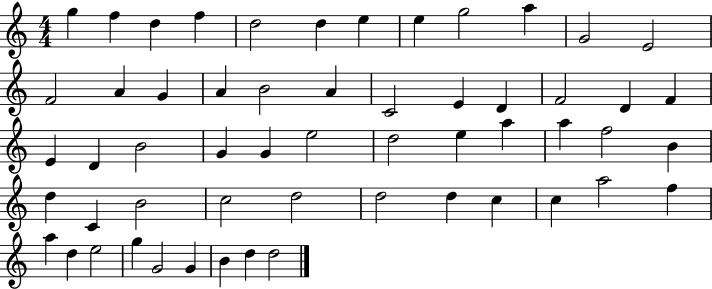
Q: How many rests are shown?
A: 0